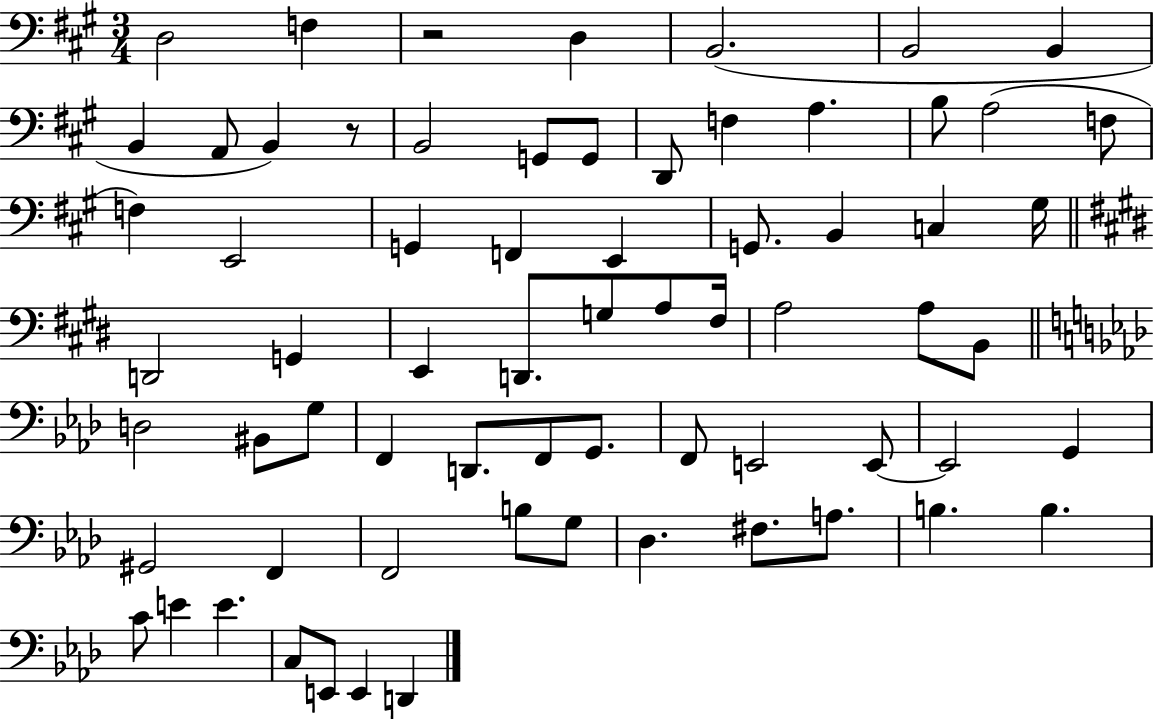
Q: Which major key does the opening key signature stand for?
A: A major